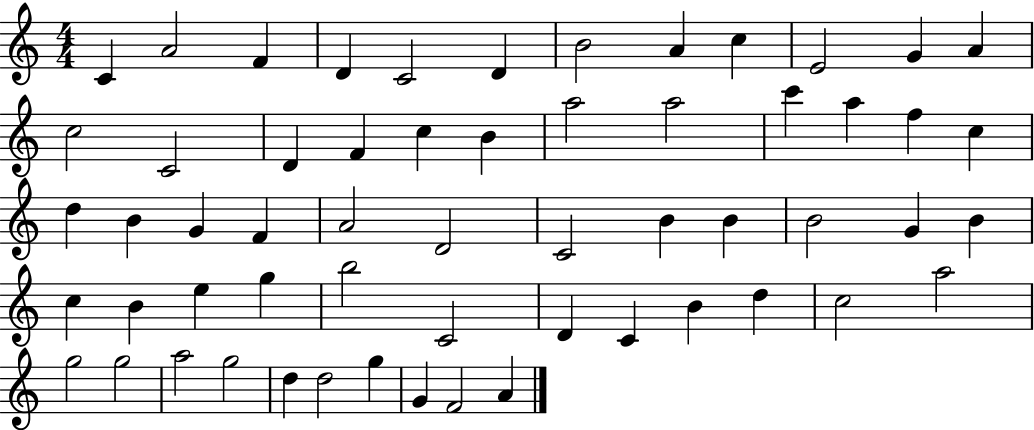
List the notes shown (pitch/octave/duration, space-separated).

C4/q A4/h F4/q D4/q C4/h D4/q B4/h A4/q C5/q E4/h G4/q A4/q C5/h C4/h D4/q F4/q C5/q B4/q A5/h A5/h C6/q A5/q F5/q C5/q D5/q B4/q G4/q F4/q A4/h D4/h C4/h B4/q B4/q B4/h G4/q B4/q C5/q B4/q E5/q G5/q B5/h C4/h D4/q C4/q B4/q D5/q C5/h A5/h G5/h G5/h A5/h G5/h D5/q D5/h G5/q G4/q F4/h A4/q